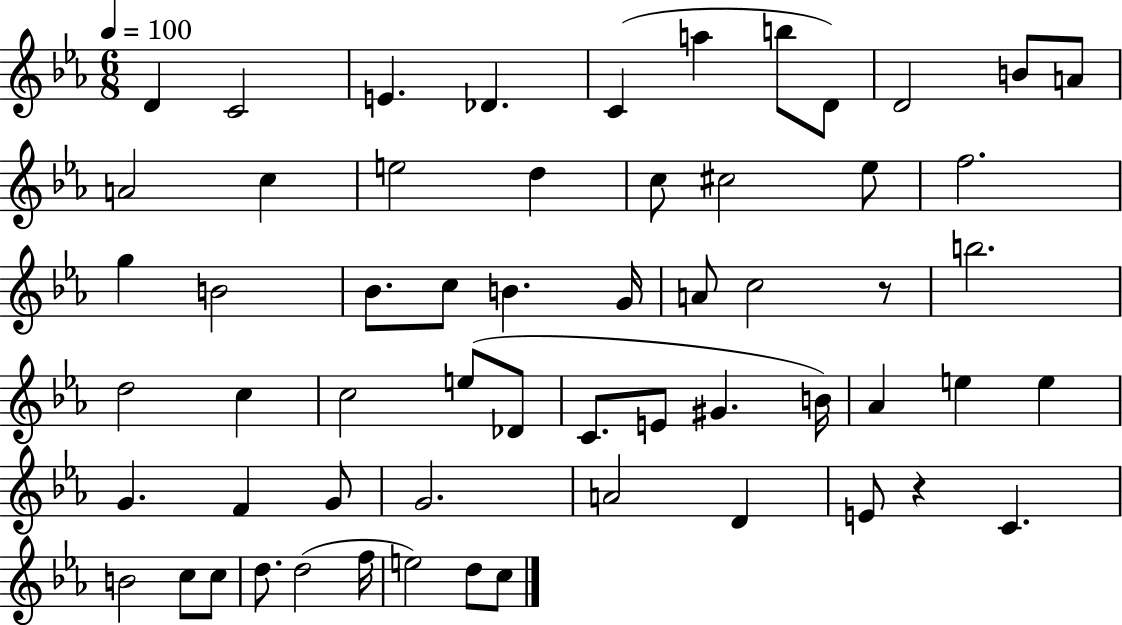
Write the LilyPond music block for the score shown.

{
  \clef treble
  \numericTimeSignature
  \time 6/8
  \key ees \major
  \tempo 4 = 100
  d'4 c'2 | e'4. des'4. | c'4( a''4 b''8 d'8) | d'2 b'8 a'8 | \break a'2 c''4 | e''2 d''4 | c''8 cis''2 ees''8 | f''2. | \break g''4 b'2 | bes'8. c''8 b'4. g'16 | a'8 c''2 r8 | b''2. | \break d''2 c''4 | c''2 e''8( des'8 | c'8. e'8 gis'4. b'16) | aes'4 e''4 e''4 | \break g'4. f'4 g'8 | g'2. | a'2 d'4 | e'8 r4 c'4. | \break b'2 c''8 c''8 | d''8. d''2( f''16 | e''2) d''8 c''8 | \bar "|."
}